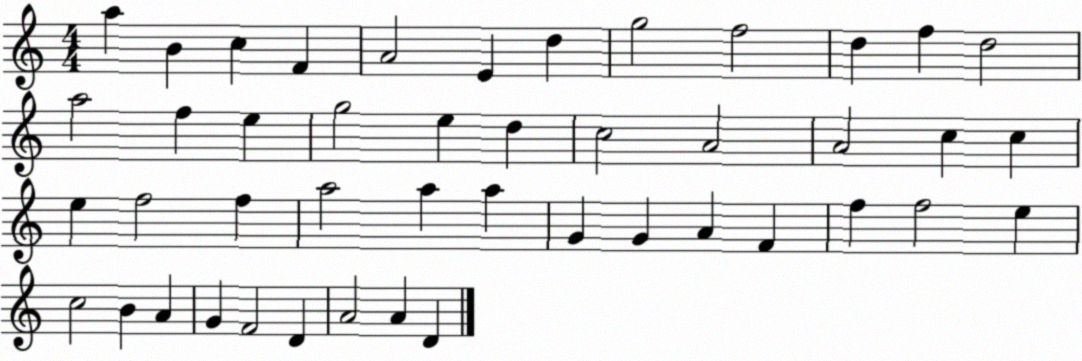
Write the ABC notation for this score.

X:1
T:
M:4/4
L:1/8
K:C
a2 B2 c2 F2 | A4 E2 d2 | g4 f4 | d2 f2 d4 |
a4 f2 e2 | g4 e2 d2 | c4 A4 | A4 c2 c2 |
e2 f4 f2 | a4 a2 a2 | G2 G2 A2 F2 | f2 f4 e2 |
c4 B2 A2 | G2 F4 D2 | A4 A2 D2 |]